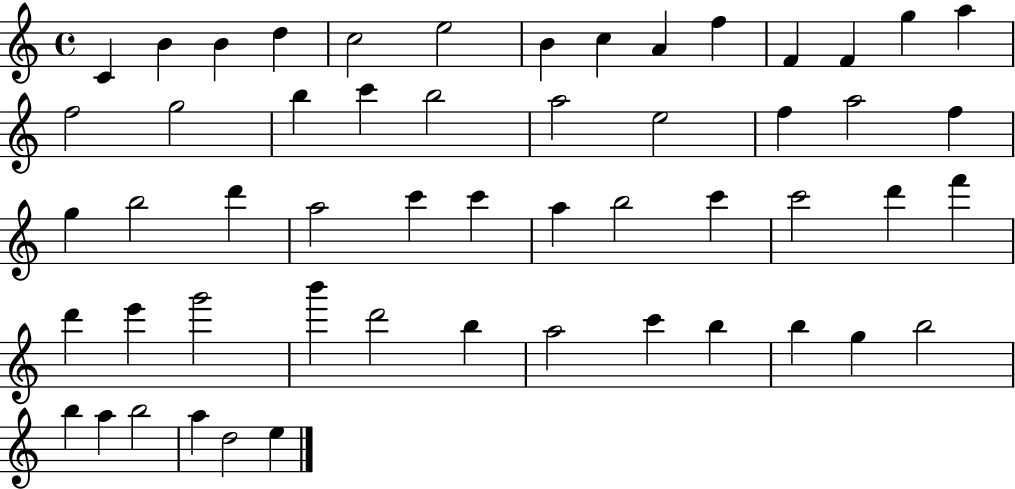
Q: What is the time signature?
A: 4/4